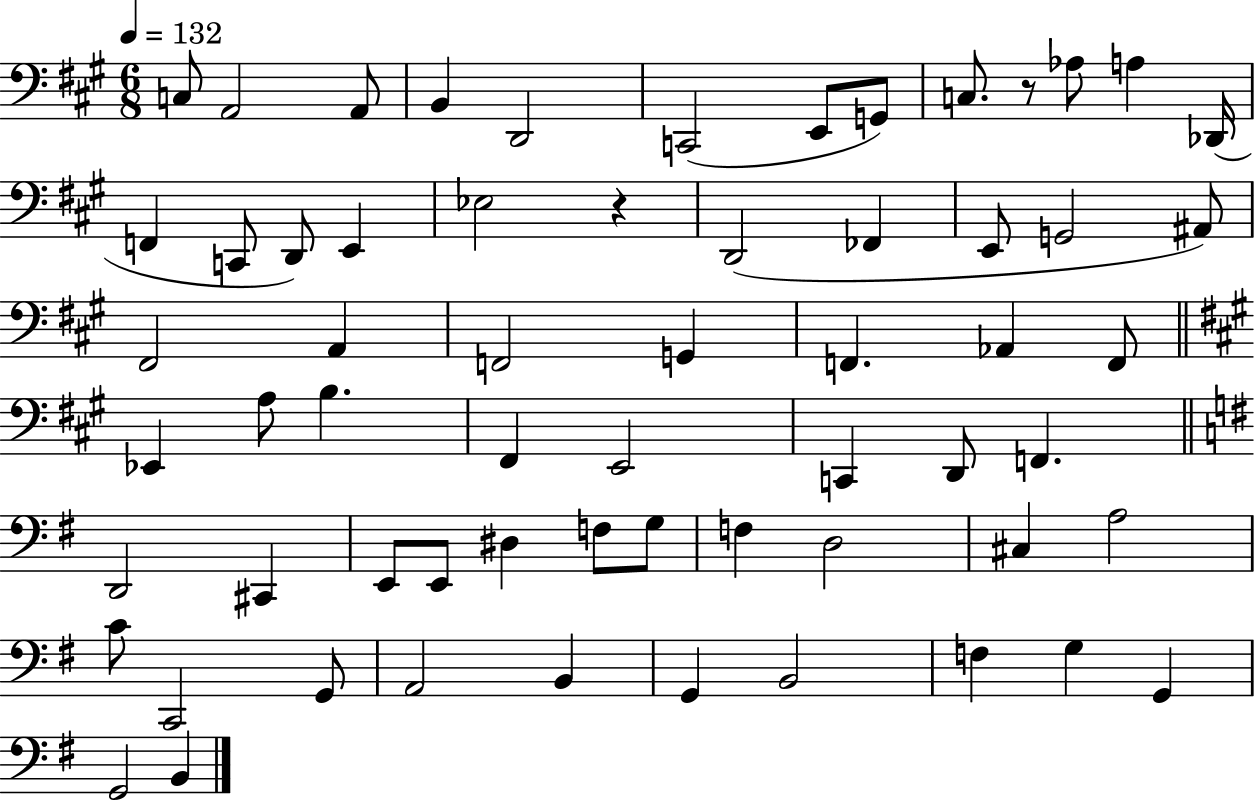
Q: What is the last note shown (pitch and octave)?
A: B2